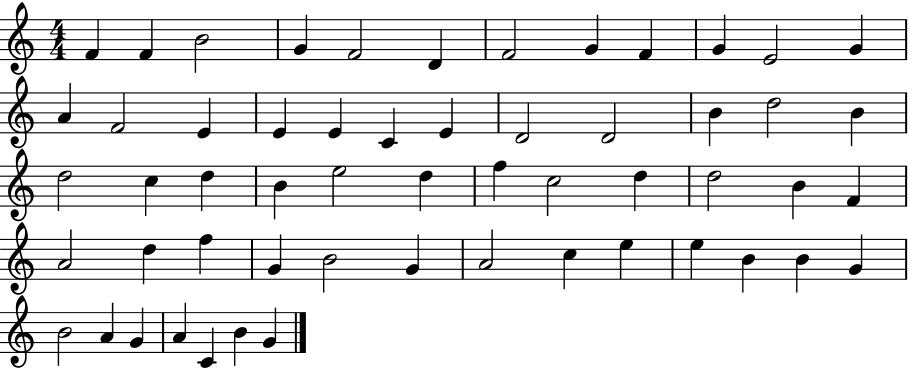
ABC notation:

X:1
T:
M:4/4
L:1/8
K:C
F2 F2 B4 | G2 F4 D2 | F4 G2 F2 | G2 E4 G2 |
A2 F4 E2 | E2 E2 C2 E2 | D4 D4 | B2 d4 B2 |
d4 c2 d2 | B2 e4 d2 | f2 c4 d2 | d4 B2 F2 |
A4 d2 f2 | G2 B4 G2 | A4 c2 e2 | e2 B2 B2 G2 |
B4 A2 G2 | A2 C2 B2 G2 |]